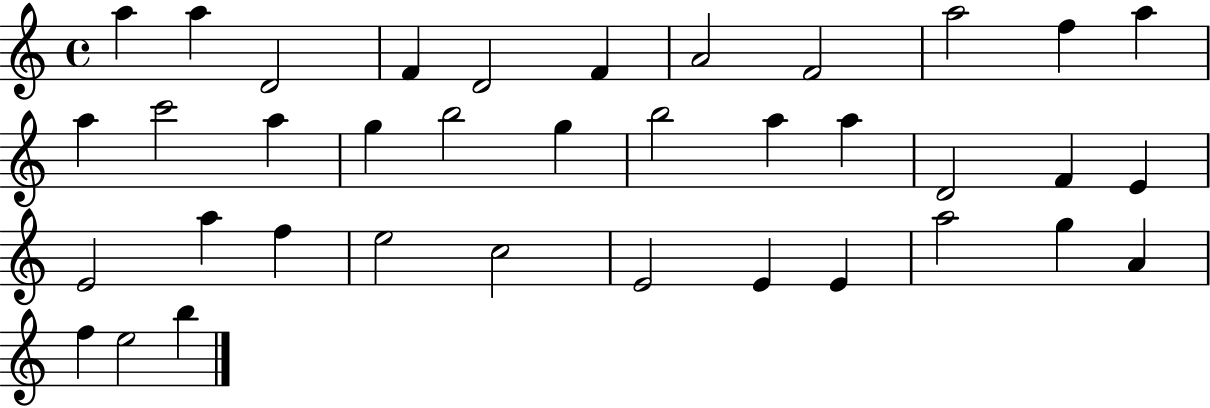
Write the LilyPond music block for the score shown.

{
  \clef treble
  \time 4/4
  \defaultTimeSignature
  \key c \major
  a''4 a''4 d'2 | f'4 d'2 f'4 | a'2 f'2 | a''2 f''4 a''4 | \break a''4 c'''2 a''4 | g''4 b''2 g''4 | b''2 a''4 a''4 | d'2 f'4 e'4 | \break e'2 a''4 f''4 | e''2 c''2 | e'2 e'4 e'4 | a''2 g''4 a'4 | \break f''4 e''2 b''4 | \bar "|."
}